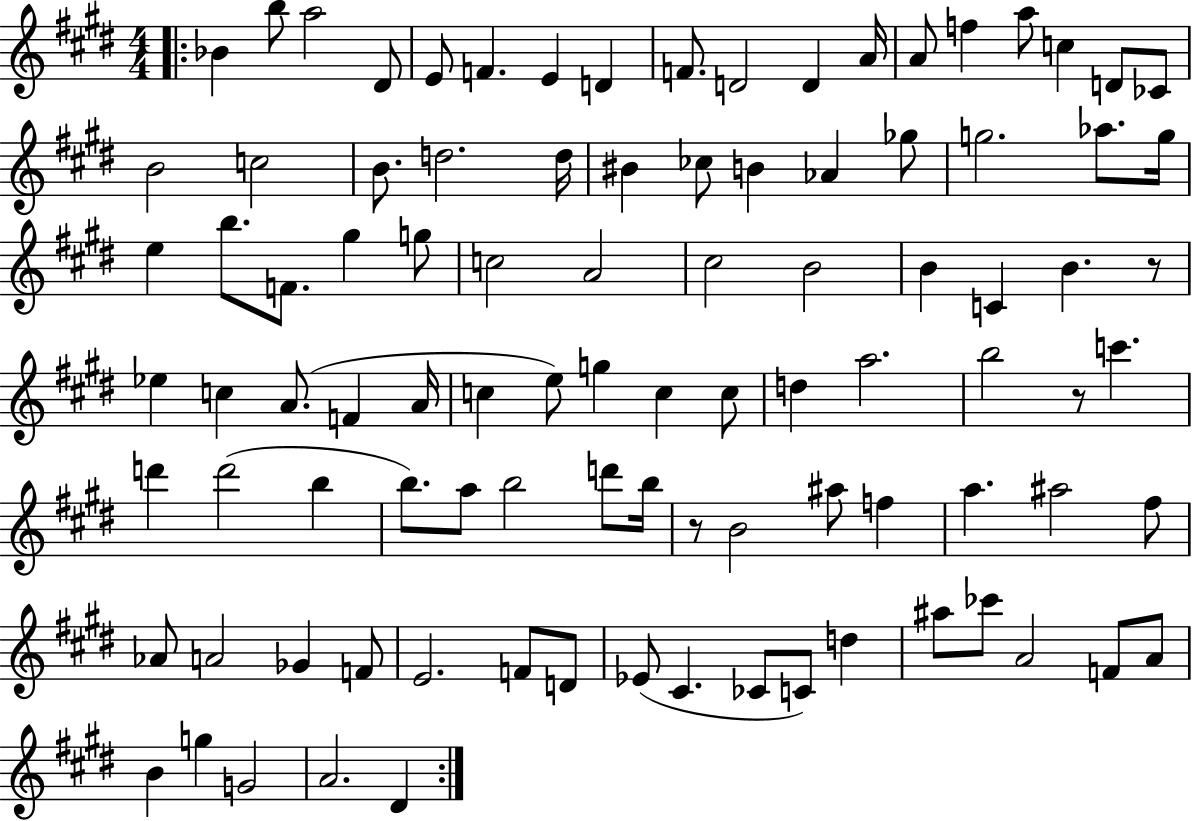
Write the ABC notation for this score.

X:1
T:
M:4/4
L:1/8
K:E
|: _B2 =b a4 D | E =F3 E2 =D2 | =F3/2 =D4 =D2 A/2 | A =f2 a =c2 =D _C |
B4 =c4 | B3/2 =d6 =d/2 | ^B2 _c =B2 _A2 _g | =g6 _a3/2 =g/2 |
e2 b3/2 =F3/2 g2 =g | =c4 A4 | c4 B4 | B2 =C2 B3 z |
_e2 =c2 (A3/2 =F2 A/2 | =c2 e) =g2 =c2 =c | =d2 a6 | b4 z =c'3 |
=d'2 (=d'4 b2 | b3/2) a b4 =d' b/2 | z B4 ^a =f2 | a3 ^a4 f |
_A =A4 _G2 =F | E6 =F =D | (_E C3 _C =C) =d2 | ^a _c' =A4 =F =A |
B2 =g2 =G4 | A6 D2 :|